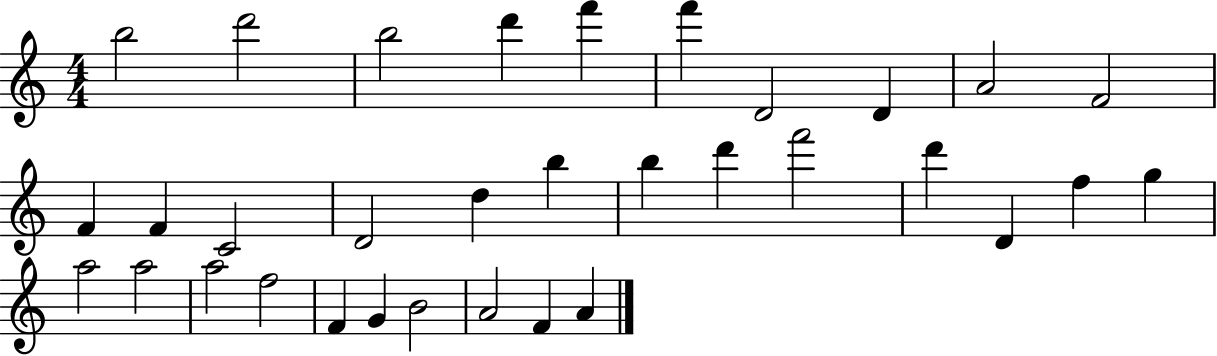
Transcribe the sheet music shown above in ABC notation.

X:1
T:
M:4/4
L:1/8
K:C
b4 d'4 | b4 d'2 f'2 | f'2 D4 D2 | A4 F4 |
F2 F2 C4 | D4 d2 b2 | b2 d'2 f'4 | d'2 D2 f2 g2 |
a4 a4 | a4 f4 | F2 G2 B4 | A4 F2 A2 |]